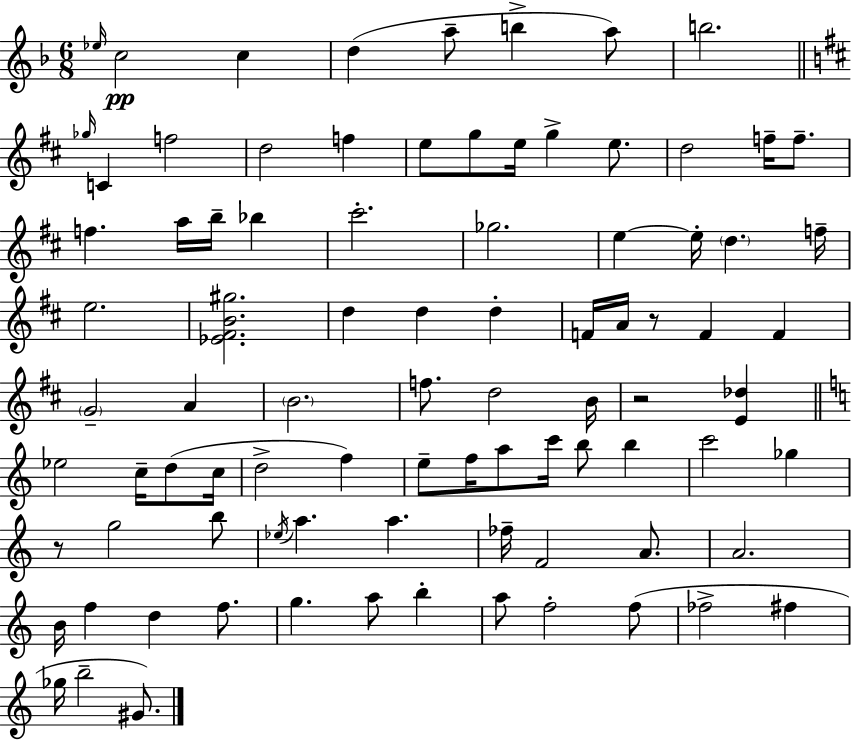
{Eb5/s} C5/h C5/q D5/q A5/e B5/q A5/e B5/h. {Gb5/s} C4/q F5/h D5/h F5/q E5/e G5/e E5/s G5/q E5/e. D5/h F5/s F5/e. F5/q. A5/s B5/s Bb5/q C#6/h. Gb5/h. E5/q E5/s D5/q. F5/s E5/h. [Eb4,F#4,B4,G#5]/h. D5/q D5/q D5/q F4/s A4/s R/e F4/q F4/q G4/h A4/q B4/h. F5/e. D5/h B4/s R/h [E4,Db5]/q Eb5/h C5/s D5/e C5/s D5/h F5/q E5/e F5/s A5/e C6/s B5/e B5/q C6/h Gb5/q R/e G5/h B5/e {Eb5/s} A5/q. A5/q. Fb5/s F4/h A4/e. A4/h. B4/s F5/q D5/q F5/e. G5/q. A5/e B5/q A5/e F5/h F5/e Fb5/h F#5/q Gb5/s B5/h G#4/e.